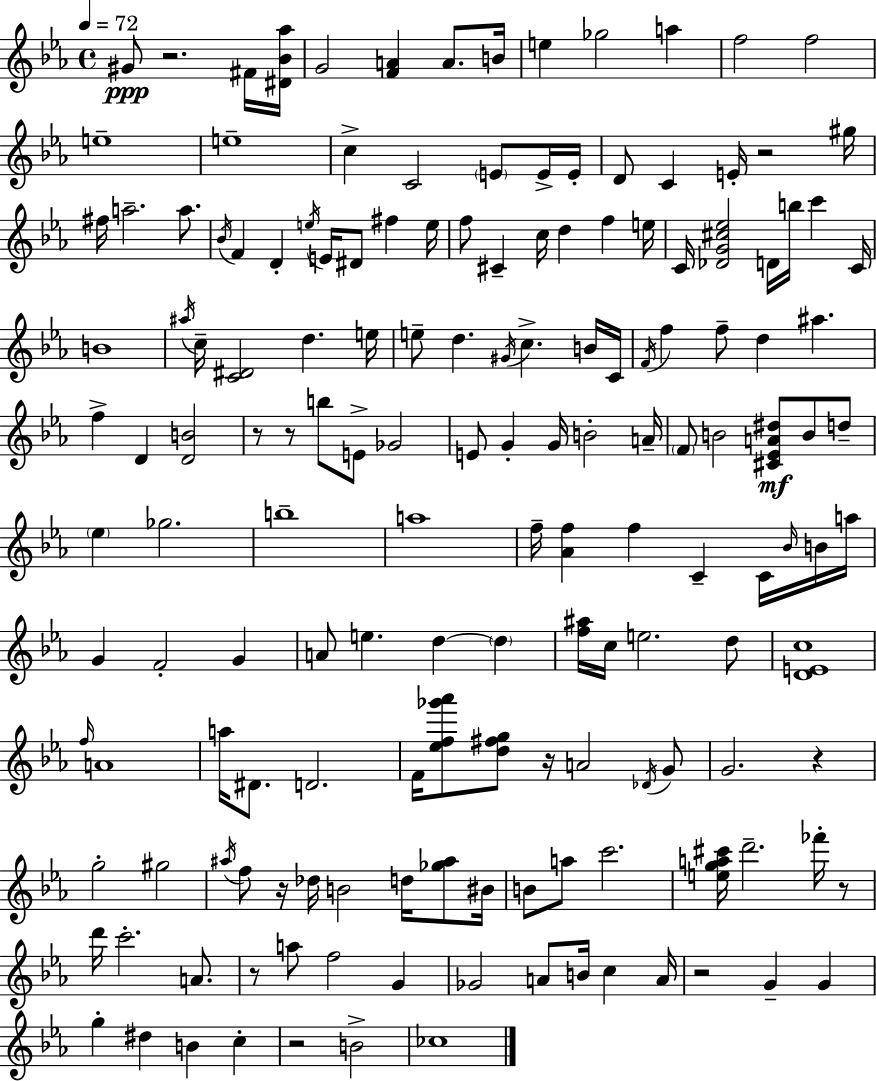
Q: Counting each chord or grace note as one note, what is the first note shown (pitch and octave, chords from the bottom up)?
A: G#4